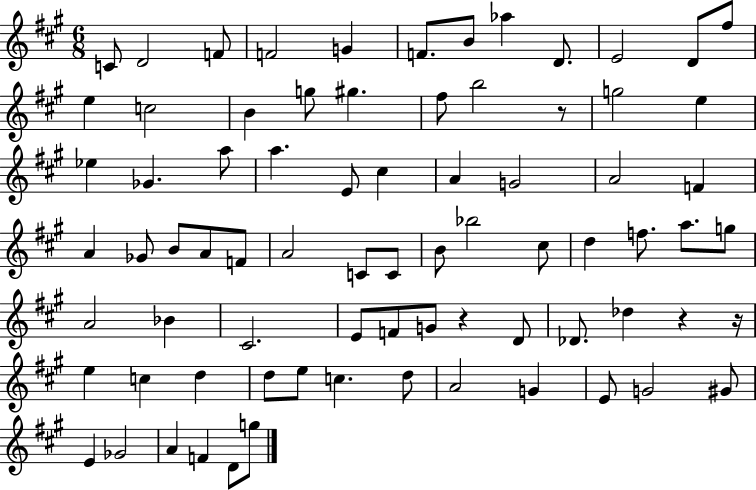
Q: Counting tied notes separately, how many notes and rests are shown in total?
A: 77